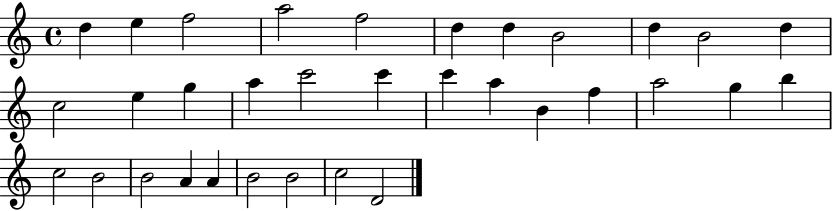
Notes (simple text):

D5/q E5/q F5/h A5/h F5/h D5/q D5/q B4/h D5/q B4/h D5/q C5/h E5/q G5/q A5/q C6/h C6/q C6/q A5/q B4/q F5/q A5/h G5/q B5/q C5/h B4/h B4/h A4/q A4/q B4/h B4/h C5/h D4/h